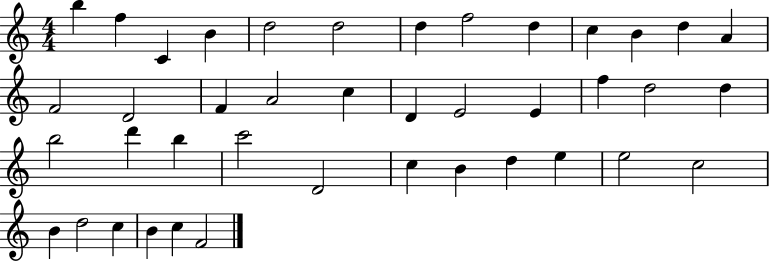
B5/q F5/q C4/q B4/q D5/h D5/h D5/q F5/h D5/q C5/q B4/q D5/q A4/q F4/h D4/h F4/q A4/h C5/q D4/q E4/h E4/q F5/q D5/h D5/q B5/h D6/q B5/q C6/h D4/h C5/q B4/q D5/q E5/q E5/h C5/h B4/q D5/h C5/q B4/q C5/q F4/h